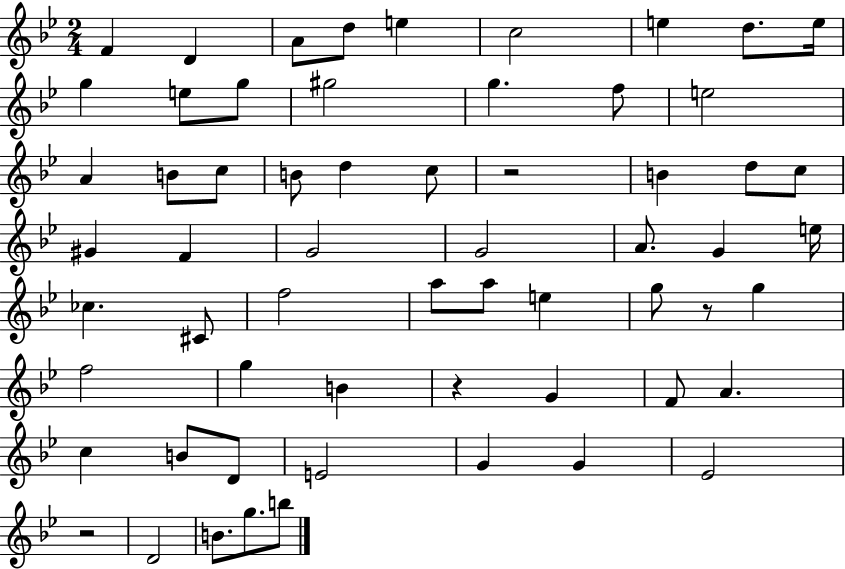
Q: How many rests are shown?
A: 4